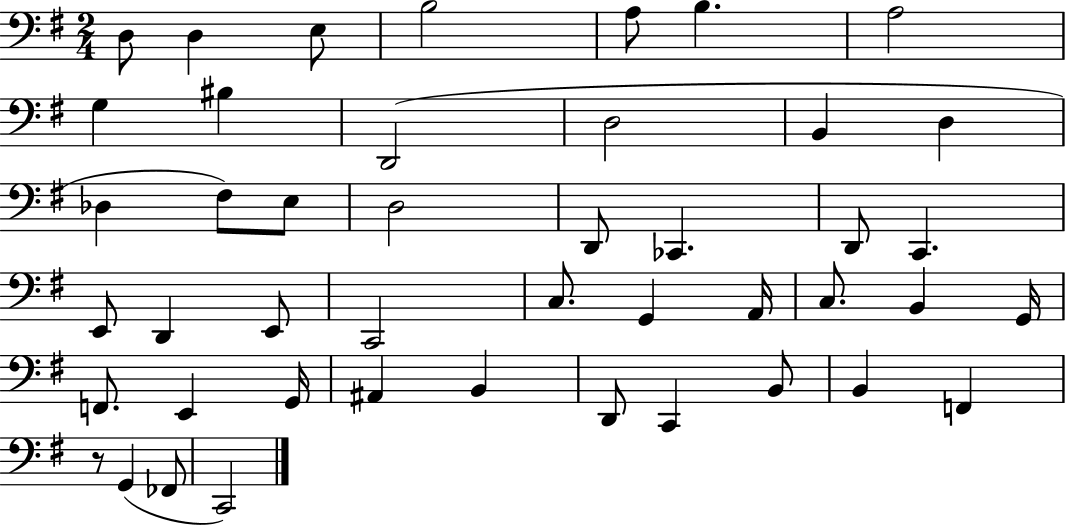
{
  \clef bass
  \numericTimeSignature
  \time 2/4
  \key g \major
  d8 d4 e8 | b2 | a8 b4. | a2 | \break g4 bis4 | d,2( | d2 | b,4 d4 | \break des4 fis8) e8 | d2 | d,8 ces,4. | d,8 c,4. | \break e,8 d,4 e,8 | c,2 | c8. g,4 a,16 | c8. b,4 g,16 | \break f,8. e,4 g,16 | ais,4 b,4 | d,8 c,4 b,8 | b,4 f,4 | \break r8 g,4( fes,8 | c,2) | \bar "|."
}